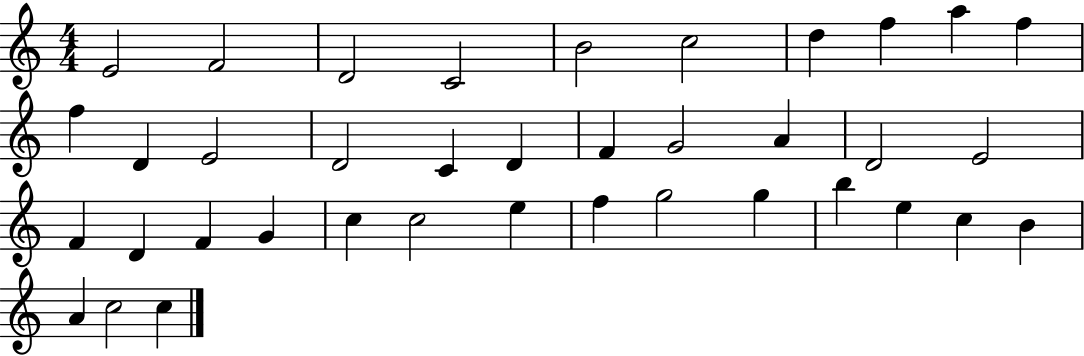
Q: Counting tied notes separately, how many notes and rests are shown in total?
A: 38